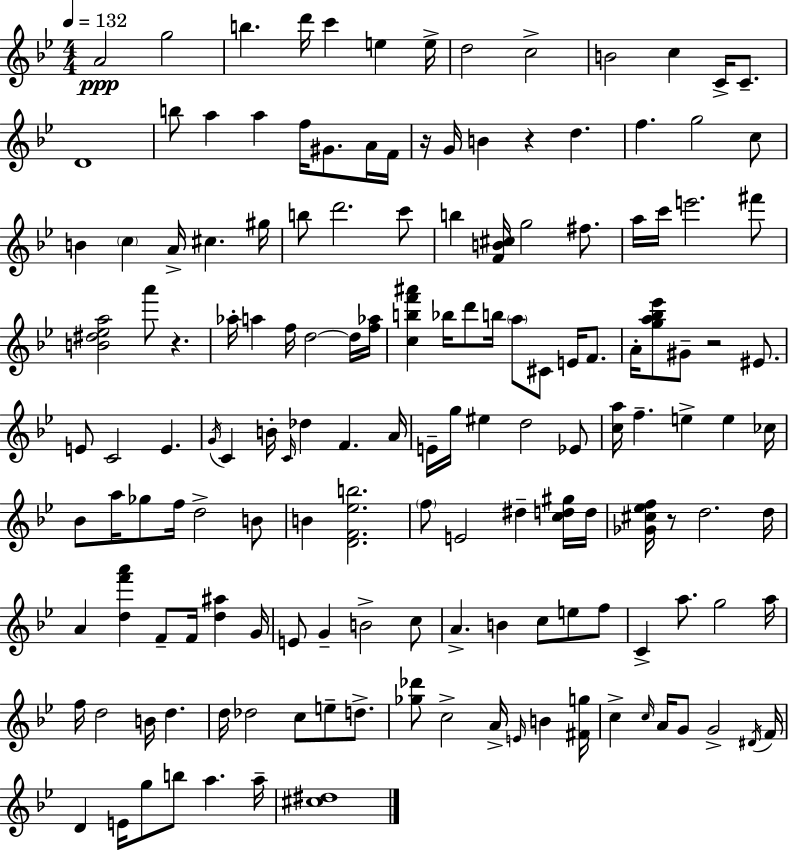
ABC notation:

X:1
T:
M:4/4
L:1/8
Q:1/4=132
K:Gm
!ppp!A4 g4 | =b3 d'/2 c'2 =e2 !accent!=e/2 | d4 !accent!c4 | =B4 c2 !accent!C/2 !tenuto!C3/2 |
D8 | =b a2 a2 f/2 ^G3/2 A/2 F/2 | z/2 G/2 =B2 z2 d3 | f3 g4 c |
=B2 c2 !accent!A/2 ^c3 ^g/2 | =b d'6 c' | =b2 [F=B^c]/2 g4 ^f3/2 | a/2 c'/2 =e'6 ^f' |
[=B^dea]4 a' z3 | ._a/2 =a2 f/2 d4- d/2 [f_a]/2 | [c=bf'^a']2 _b/2 d' =b/2 =a ^C =E/2 F3/2 | .A/2 [gabe'] !tenuto!^G z4 ^E3/2 |
=E C4 =E3 | {/G/2} C2 .=B/2 {C/2} _d2 F3 A/2 | !tenuto!=E/2 g/2 ^e2 d4 _E | [ca]/2 !tenuto!f3 !accent!=e2 =e2 _c/2 |
B a/2 _g f/2 !accent!d4 =B | =B2 [DFe=b]6 | f =E4 !tenuto!^d2 [c=d^g]/2 =d/2 | [_G^cef]/2 z d6 d/2 |
A2 [df'a']2 !tenuto!F F/2 [d^a]2 G/2 | =E !tenuto!G2 !accent!=B4 c | !accent!A3 =B2 c =e f | !accent!C2 a3/2 g4 a/2 |
f/2 d4 =B/2 d3 | d/2 _d4 c !tenuto!=e !accent!=d3/2 | [_g_d'] !accent!c4 !accent!A/2 {=E/2} =B2 [^F=g]/2 | !accent!c2 {c/2} A/2 G !accent!G4 {/^D/2} F/2 |
D2 =E/2 g =b a3 !tenuto!a/2 | [^c^d]8 |]